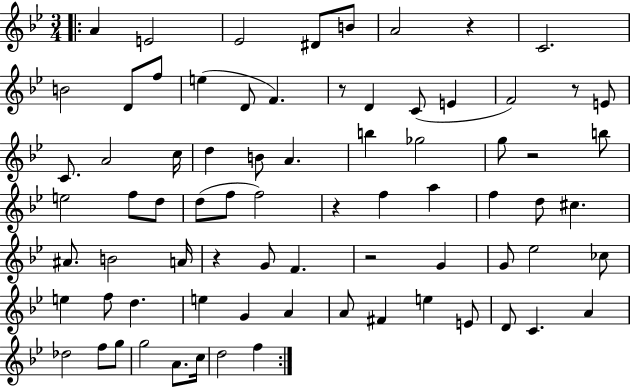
A4/q E4/h Eb4/h D#4/e B4/e A4/h R/q C4/h. B4/h D4/e F5/e E5/q D4/e F4/q. R/e D4/q C4/e E4/q F4/h R/e E4/e C4/e. A4/h C5/s D5/q B4/e A4/q. B5/q Gb5/h G5/e R/h B5/e E5/h F5/e D5/e D5/e F5/e F5/h R/q F5/q A5/q F5/q D5/e C#5/q. A#4/e. B4/h A4/s R/q G4/e F4/q. R/h G4/q G4/e Eb5/h Cb5/e E5/q F5/e D5/q. E5/q G4/q A4/q A4/e F#4/q E5/q E4/e D4/e C4/q. A4/q Db5/h F5/e G5/e G5/h A4/e. C5/s D5/h F5/q